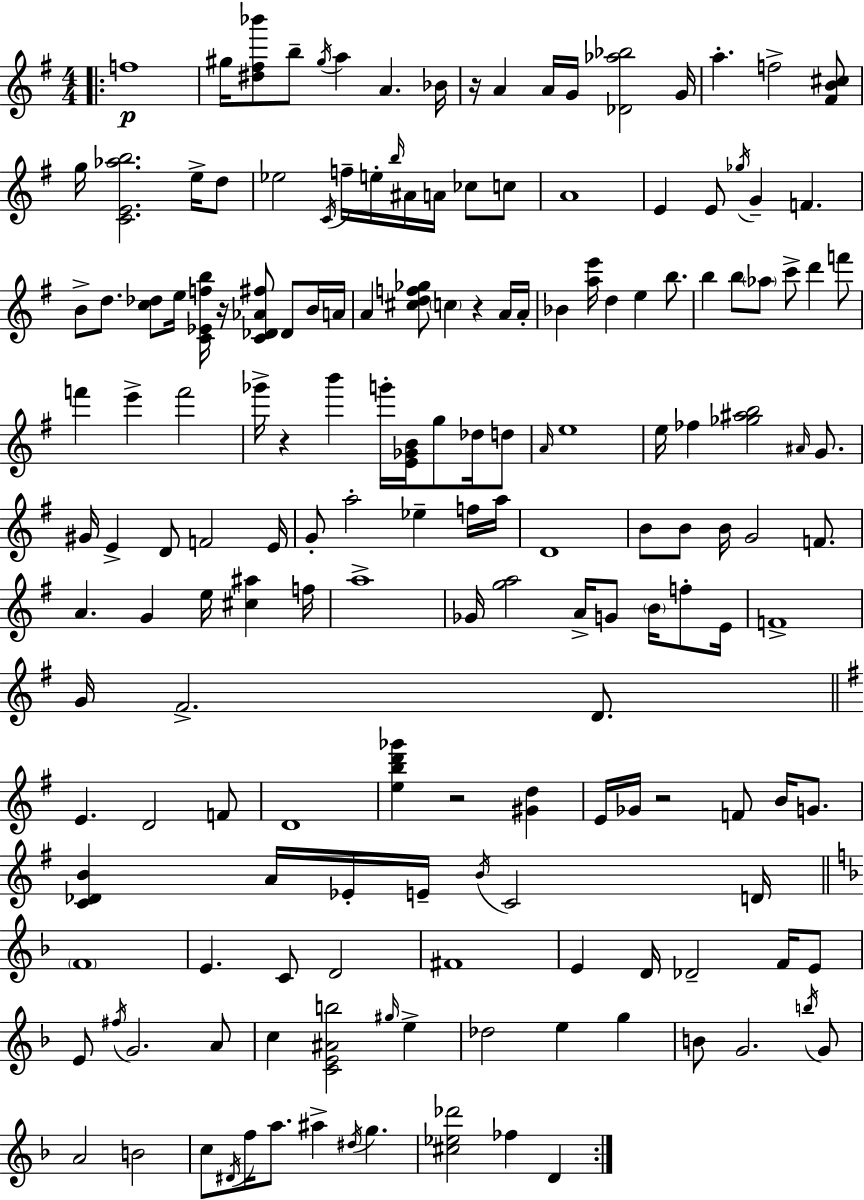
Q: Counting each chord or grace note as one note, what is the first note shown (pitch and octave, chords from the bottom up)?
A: F5